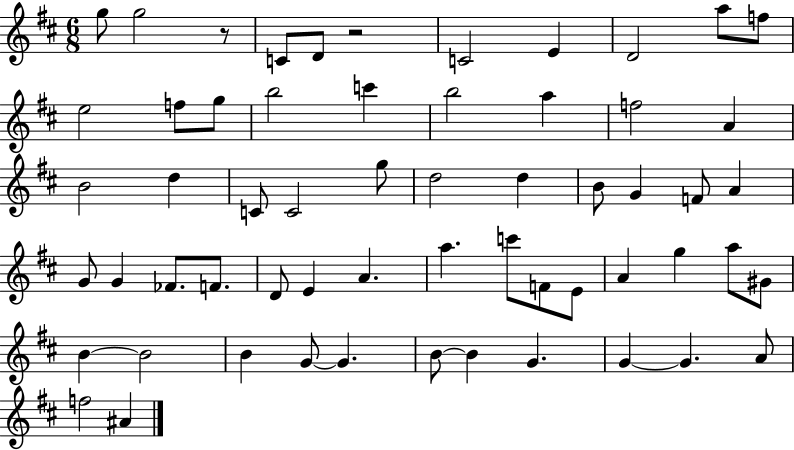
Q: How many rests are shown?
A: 2